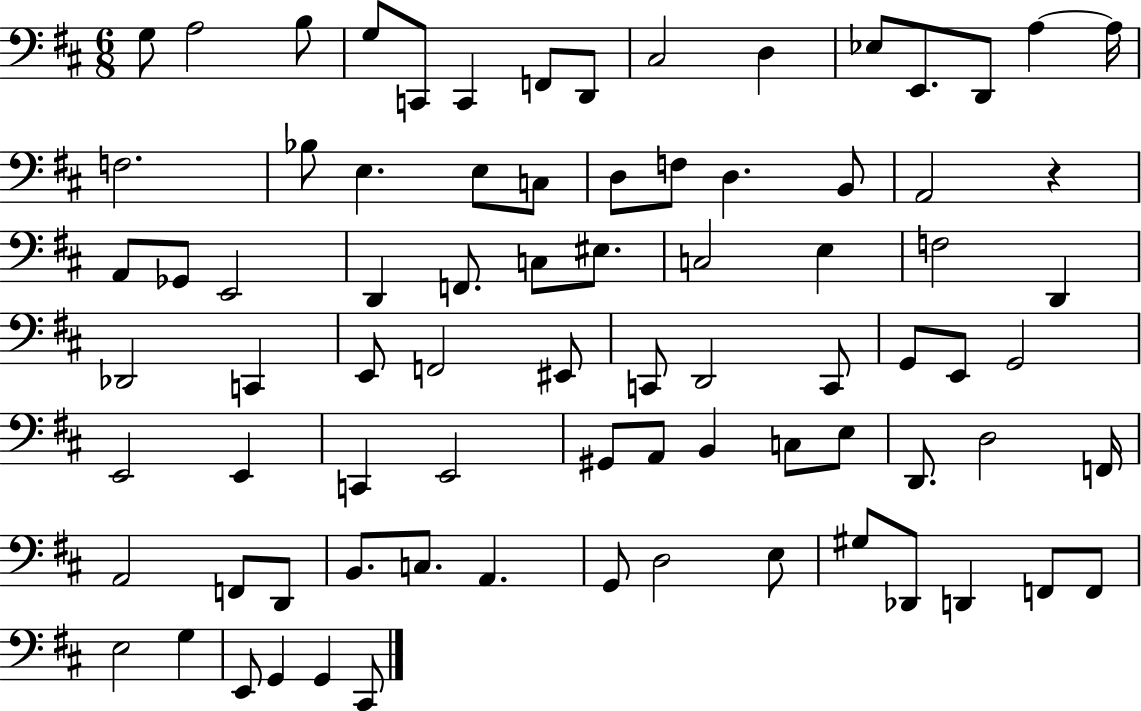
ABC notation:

X:1
T:
M:6/8
L:1/8
K:D clef=bass
G, A,4 B, | G, =C,, =C,,2 =F,, D,, | C,4 D,2 | _E, =E,,3/2 D,, A,2- A,/2 |
=F,6 | _B, E,3 E, =C, | D, =F, D,3 B,, | A,,4 z2 |
A,, _G,, E,,4 | D,,2 =F,,3/2 =C, ^E,3/2 | =C,4 E,2 | =F,4 D,,2 |
_D,,4 =C,,2 | E,, =F,,4 ^E,, | =C,, D,,4 =C,, | G,, E,, G,,4 |
E,,4 E,,2 | =C,,2 E,,4 | ^G,, A,, B,,2 =C, E, | D,,3/2 D,4 =F,,/2 |
A,,4 =F,, D,, | B,,3/2 =C,3/2 A,,3 | G,, D,4 E, | ^G, _D,, =D,,2 =F,, =F,, |
E,4 G,2 | E,, G,,2 G,,2 C,, |]